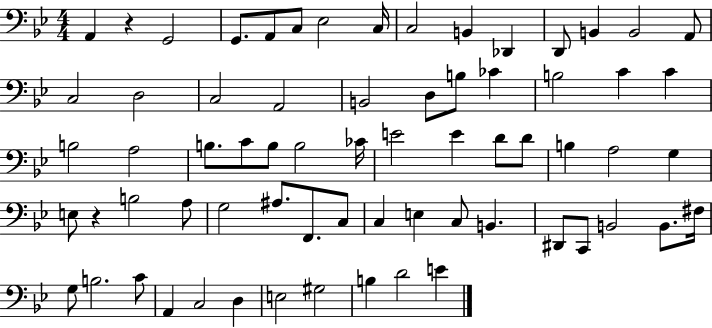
X:1
T:
M:4/4
L:1/8
K:Bb clef=bass
A,,2 z2 G,,4 | G,,3/2 A,, C, E,4 C,/2 | C,4 =B,,2 _D,,2 | D,, =B,,2 =B,,4 A,, |
C,4 D,4 | C,4 A,,4 | =B,,4 D, =B, _C2 | =B,4 C2 C2 |
=B,4 A,4 | =B,3/2 C =B, =B,4 _C/2 | =E4 =E2 D D | =B,2 A,4 G,2 |
=E, z2 =B,4 A, | G,4 ^A,3/2 F,,3/2 C, | C,2 =E,2 C, =B,,3 | ^D,, C,, =B,,4 =B,,3/2 ^F,/2 |
G, =B,6 C | A,,2 C,4 D,2 | =E,4 ^G,4 | =B,2 D4 =E2 |]